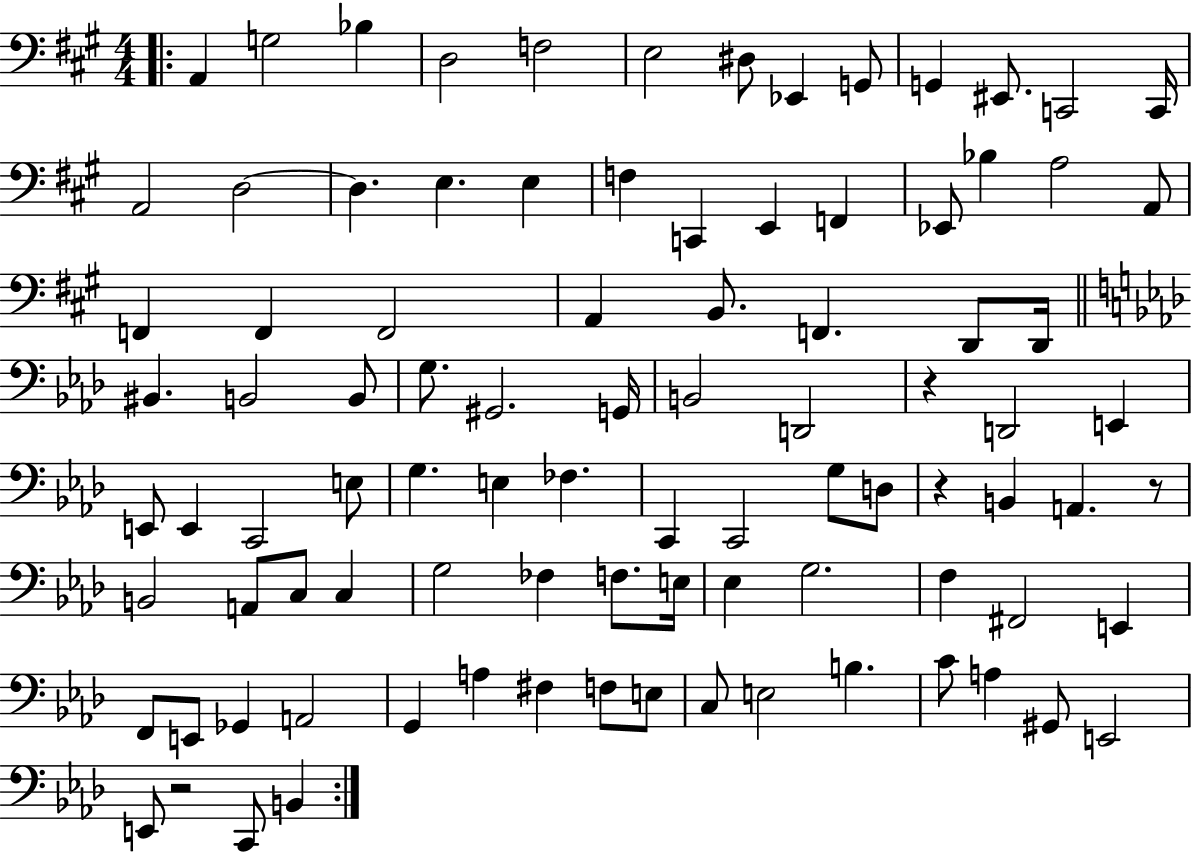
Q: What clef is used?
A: bass